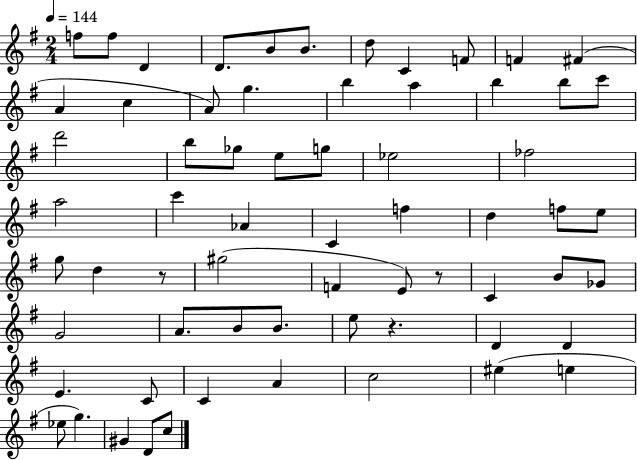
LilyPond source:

{
  \clef treble
  \numericTimeSignature
  \time 2/4
  \key g \major
  \tempo 4 = 144
  f''8 f''8 d'4 | d'8. b'8 b'8. | d''8 c'4 f'8 | f'4 fis'4( | \break a'4 c''4 | a'8) g''4. | b''4 a''4 | b''4 b''8 c'''8 | \break d'''2 | b''8 ges''8 e''8 g''8 | ees''2 | fes''2 | \break a''2 | c'''4 aes'4 | c'4 f''4 | d''4 f''8 e''8 | \break g''8 d''4 r8 | gis''2( | f'4 e'8) r8 | c'4 b'8 ges'8 | \break g'2 | a'8. b'8 b'8. | e''8 r4. | d'4 d'4 | \break e'4. c'8 | c'4 a'4 | c''2 | eis''4( e''4 | \break ees''8 g''4.) | gis'4 d'8 c''8 | \bar "|."
}